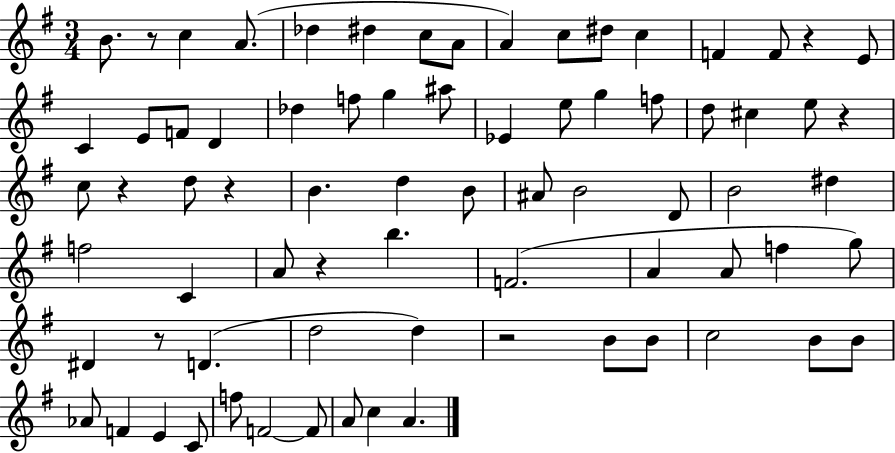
{
  \clef treble
  \numericTimeSignature
  \time 3/4
  \key g \major
  b'8. r8 c''4 a'8.( | des''4 dis''4 c''8 a'8 | a'4) c''8 dis''8 c''4 | f'4 f'8 r4 e'8 | \break c'4 e'8 f'8 d'4 | des''4 f''8 g''4 ais''8 | ees'4 e''8 g''4 f''8 | d''8 cis''4 e''8 r4 | \break c''8 r4 d''8 r4 | b'4. d''4 b'8 | ais'8 b'2 d'8 | b'2 dis''4 | \break f''2 c'4 | a'8 r4 b''4. | f'2.( | a'4 a'8 f''4 g''8) | \break dis'4 r8 d'4.( | d''2 d''4) | r2 b'8 b'8 | c''2 b'8 b'8 | \break aes'8 f'4 e'4 c'8 | f''8 f'2~ f'8 | a'8 c''4 a'4. | \bar "|."
}